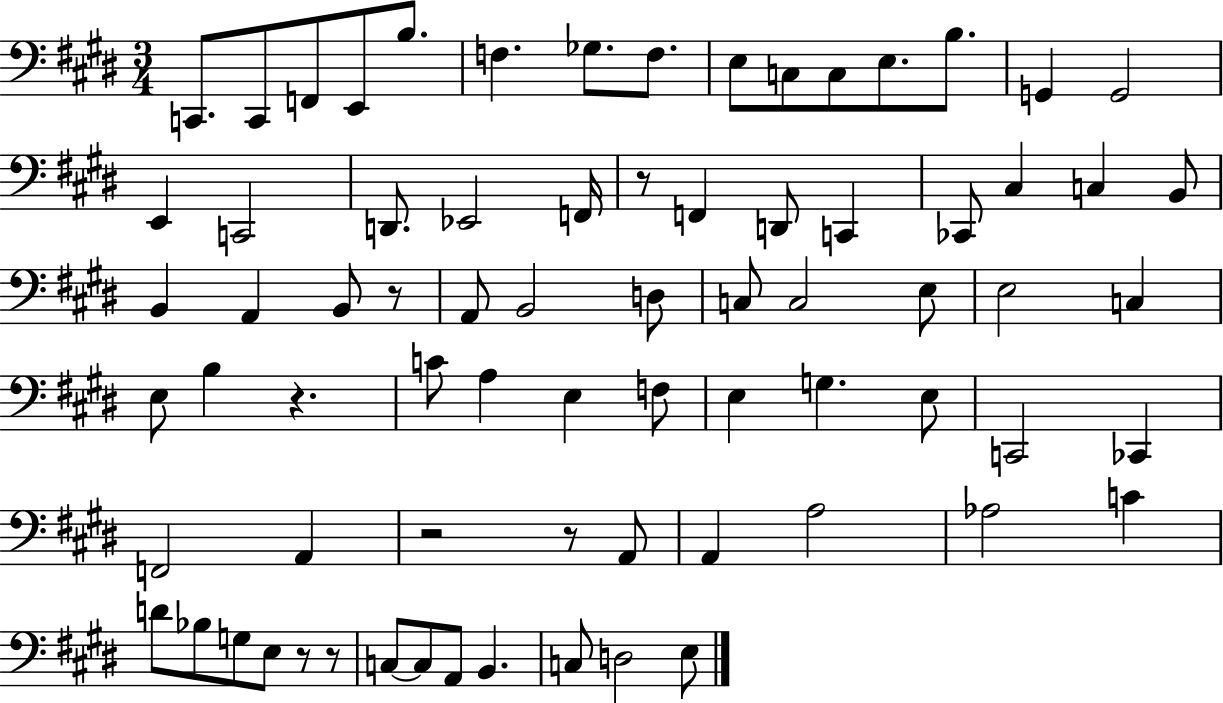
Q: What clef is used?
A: bass